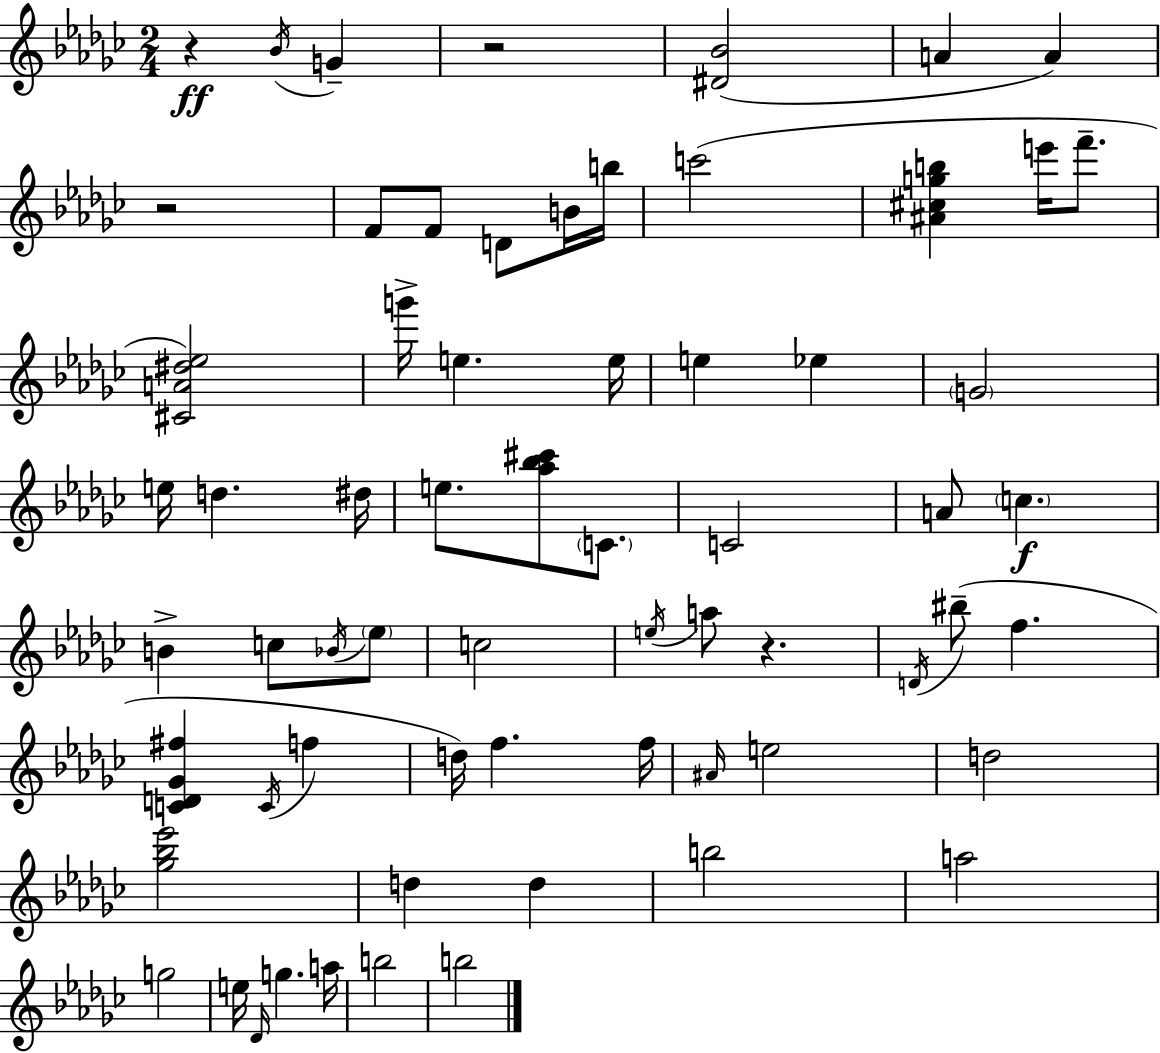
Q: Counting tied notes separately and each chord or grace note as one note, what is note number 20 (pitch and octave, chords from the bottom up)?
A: Eb5